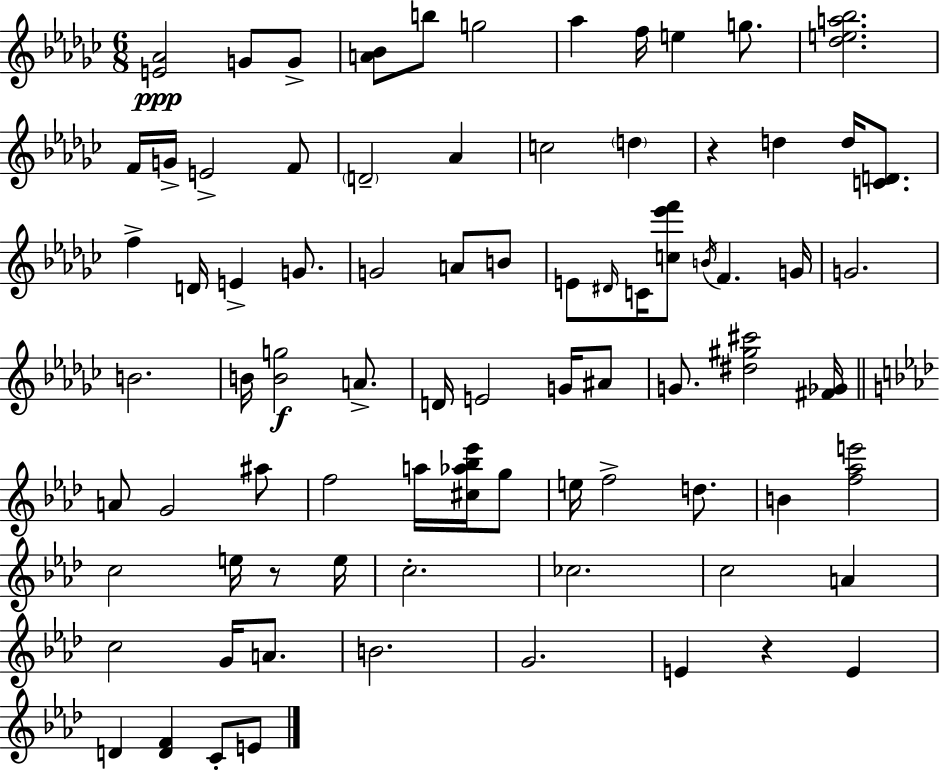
[E4,Ab4]/h G4/e G4/e [A4,Bb4]/e B5/e G5/h Ab5/q F5/s E5/q G5/e. [Db5,E5,A5,Bb5]/h. F4/s G4/s E4/h F4/e D4/h Ab4/q C5/h D5/q R/q D5/q D5/s [C4,D4]/e. F5/q D4/s E4/q G4/e. G4/h A4/e B4/e E4/e {D#4/s} C4/s [C5,Eb6,F6]/e {B4/s} F4/q. G4/s G4/h. B4/h. B4/s [B4,G5]/h A4/e. D4/s E4/h G4/s A#4/e G4/e. [D#5,G#5,C#6]/h [F#4,Gb4]/s A4/e G4/h A#5/e F5/h A5/s [C#5,Ab5,Bb5,Eb6]/s G5/e E5/s F5/h D5/e. B4/q [F5,Ab5,E6]/h C5/h E5/s R/e E5/s C5/h. Cb5/h. C5/h A4/q C5/h G4/s A4/e. B4/h. G4/h. E4/q R/q E4/q D4/q [D4,F4]/q C4/e E4/e